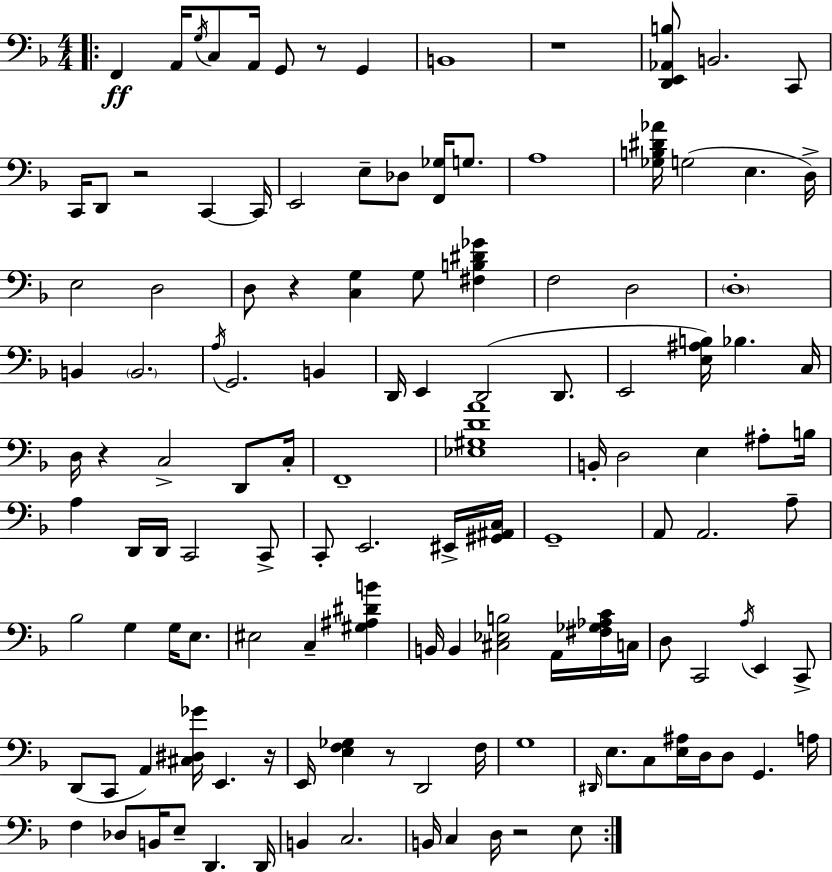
X:1
T:
M:4/4
L:1/8
K:F clef=bass
|: !ff!F,,2 A,,/2 {/G,/2} C, A,,/2 G,, z G,,2 | =B,,8 | z8 | [D,,E,,_A,,=B,] =B,,6 C,, |
C,,/2 D,, z4 C,,2- C,,/2 | E,,4 !tenuto!E, _D, [F,,_G,]/2 =G,3/2 | A,8 | [_G,=B,^D_A]/2 (=G,4 E,3 !accent!=D,/2) |
E,4 D,4 | D, z2 [C,G,]2 G, [^F,=B,^D_G]2 | F,4 D,4 | .D,8 |
=B,,2 =B,,6 | {/A,/2} G,,6 =B,,2 | D,,/2 E,,2 (D,,4 D,,3/2 | E,,4 [E,^A,=B,]/2) _B,3 C,/2 |
D,/2 z2 !accent!C,4 D,, .C,/2 | !tenuto!F,,8 | [_E,^G,DA]8 | .=B,,/2 D,4 E,2 .^A, =B,/2 |
A,2 D,,/2 D,,/2 C,,4 !accent!C,, | .C,, E,,6 !accent!^E,,/2 [^G,,^A,,C,]/2 | !tenuto!G,,8 | A,, A,,6 !tenuto!A, |
B,4 G,2 G,/2 E,3/2 | ^E,4 !tenuto!C,2 [^G,^A,^D=B]2 | =B,,/2 =B,,2 [^C,_E,=B,]4 A,,/2 [^F,_G,_A,=C]/2 =C,/2 | D, C,,4 {/A,/2} E,,2 !accent!C,, |
(D,, C,, A,,2) [^C,^D,_G]/2 E,,3 z/2 | E,,/2 [E,F,_G,]2 z D,,4 F,/2 | G,8 | {^D,,/2} E,3/2 C, [E,^A,]/2 =D,/2 =D, G,,3 =A,/2 |
F,2 _D, =B,,/2 !tenuto!E, =D,,3 =D,,/2 | =B,,2 C,6 | =B,,/2 C,2 D,/2 z4 E, :|